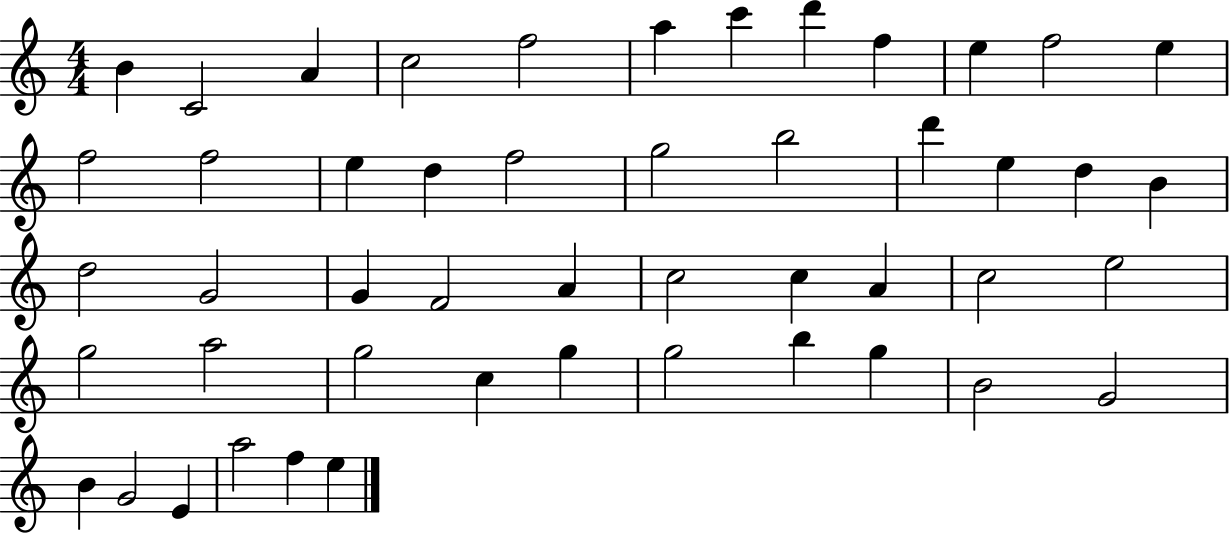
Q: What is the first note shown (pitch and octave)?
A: B4